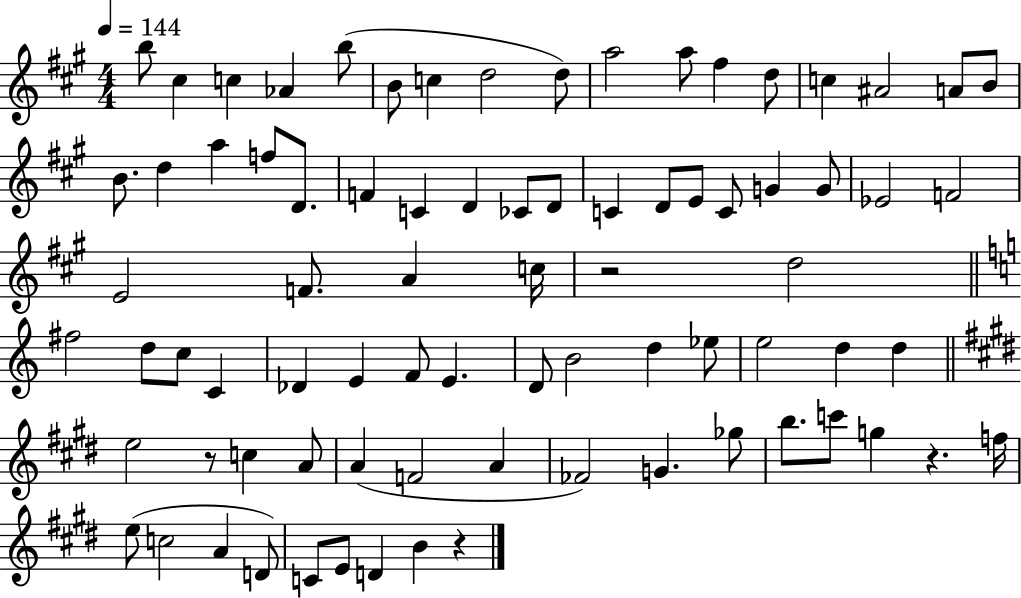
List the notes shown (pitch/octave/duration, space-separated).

B5/e C#5/q C5/q Ab4/q B5/e B4/e C5/q D5/h D5/e A5/h A5/e F#5/q D5/e C5/q A#4/h A4/e B4/e B4/e. D5/q A5/q F5/e D4/e. F4/q C4/q D4/q Cb4/e D4/e C4/q D4/e E4/e C4/e G4/q G4/e Eb4/h F4/h E4/h F4/e. A4/q C5/s R/h D5/h F#5/h D5/e C5/e C4/q Db4/q E4/q F4/e E4/q. D4/e B4/h D5/q Eb5/e E5/h D5/q D5/q E5/h R/e C5/q A4/e A4/q F4/h A4/q Fb4/h G4/q. Gb5/e B5/e. C6/e G5/q R/q. F5/s E5/e C5/h A4/q D4/e C4/e E4/e D4/q B4/q R/q